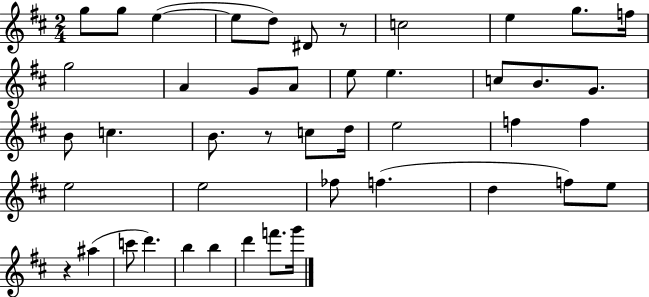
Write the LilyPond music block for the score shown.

{
  \clef treble
  \numericTimeSignature
  \time 2/4
  \key d \major
  g''8 g''8 e''4~( | e''8 d''8) dis'8 r8 | c''2 | e''4 g''8. f''16 | \break g''2 | a'4 g'8 a'8 | e''8 e''4. | c''8 b'8. g'8. | \break b'8 c''4. | b'8. r8 c''8 d''16 | e''2 | f''4 f''4 | \break e''2 | e''2 | fes''8 f''4.( | d''4 f''8) e''8 | \break r4 ais''4( | c'''8 d'''4.) | b''4 b''4 | d'''4 f'''8. g'''16 | \break \bar "|."
}